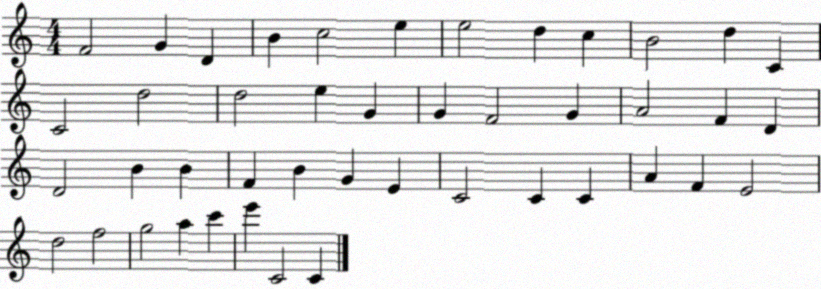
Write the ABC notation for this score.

X:1
T:
M:4/4
L:1/8
K:C
F4 G2 D2 | B2 c4 e2 | e4 d2 c2 | B4 d2 C2 |
C4 d4 | d4 e2 G2 | G2 F4 G2 | A4 F2 D2 |
D4 B2 B2 | F2 B2 G2 E2 | C4 C2 C2 | A2 F2 E4 |
d4 f4 | g4 a2 c'2 | e'2 C4 C2 |]